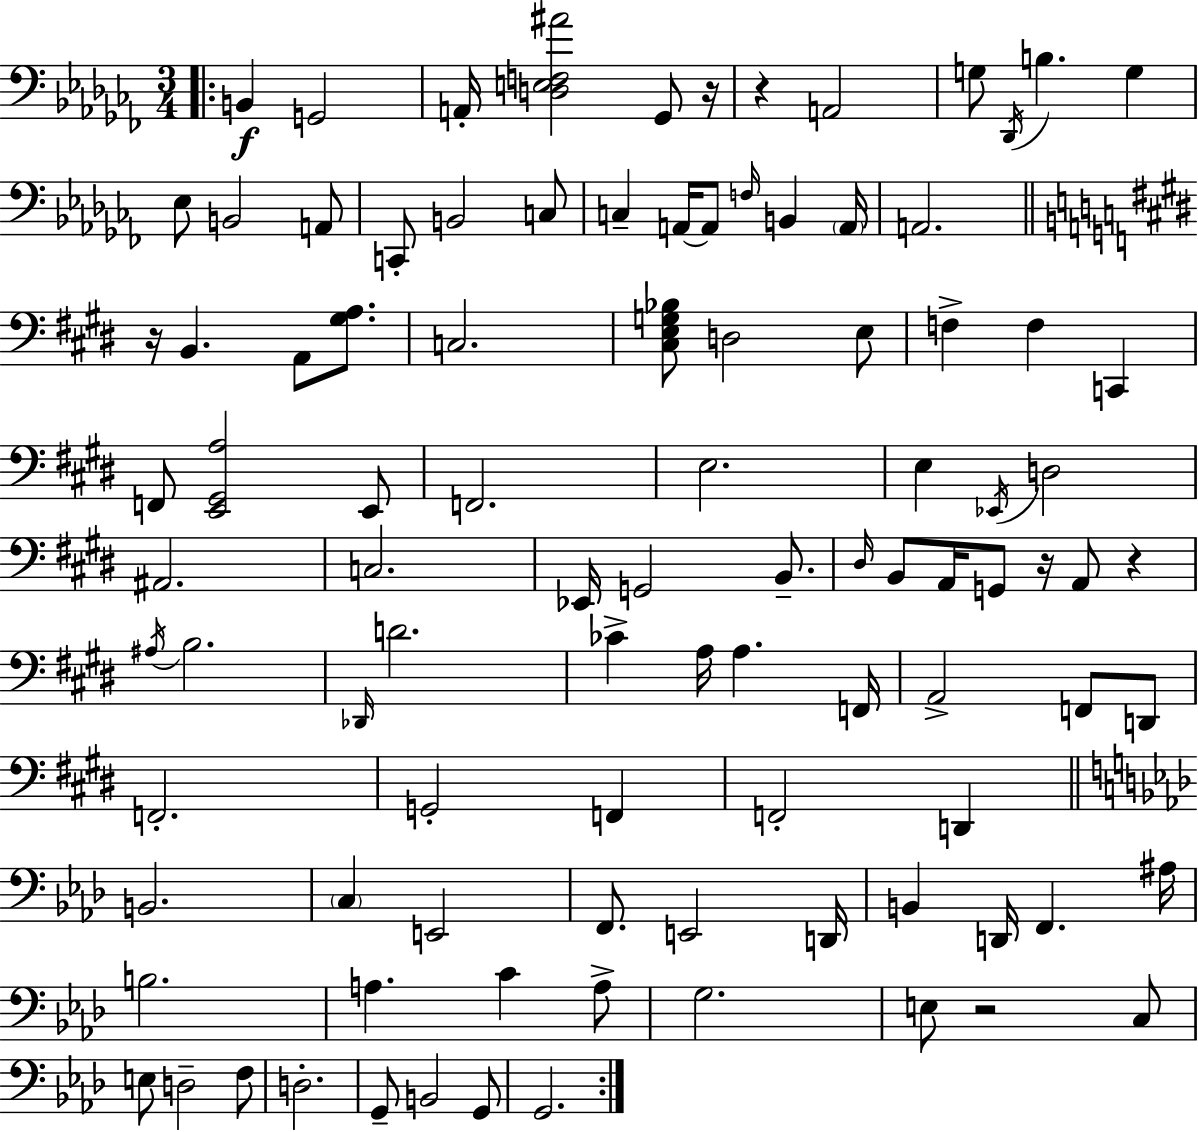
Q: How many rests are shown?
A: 6